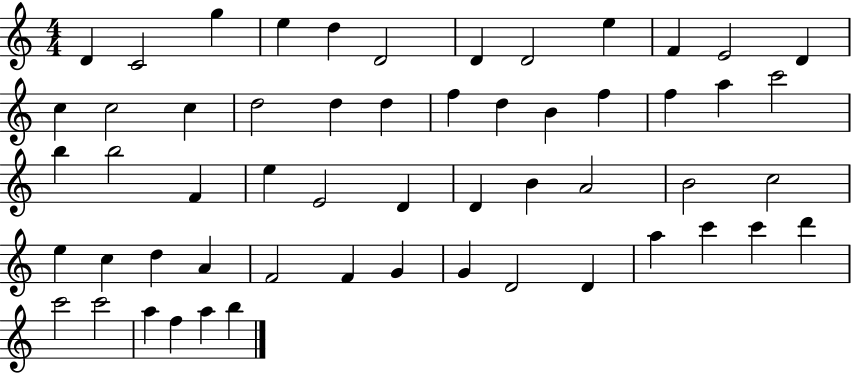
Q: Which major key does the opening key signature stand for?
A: C major